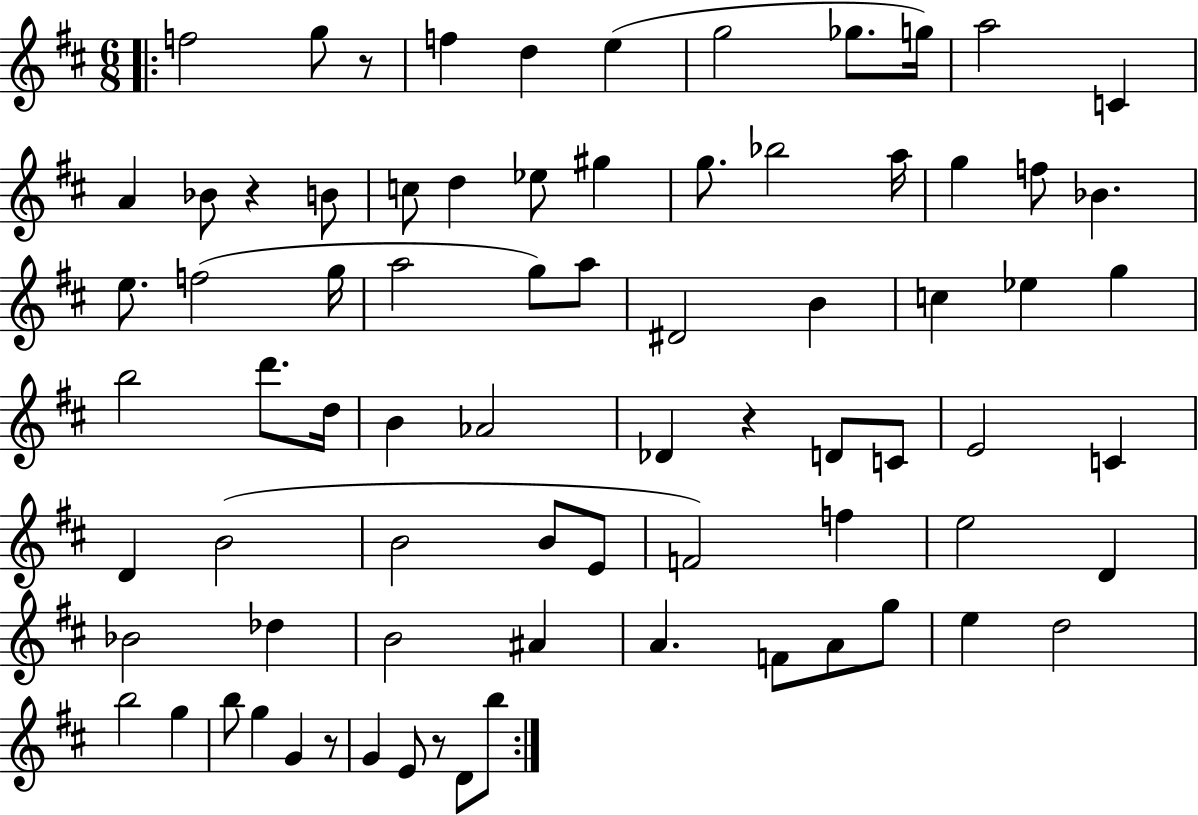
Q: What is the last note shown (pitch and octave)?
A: B5